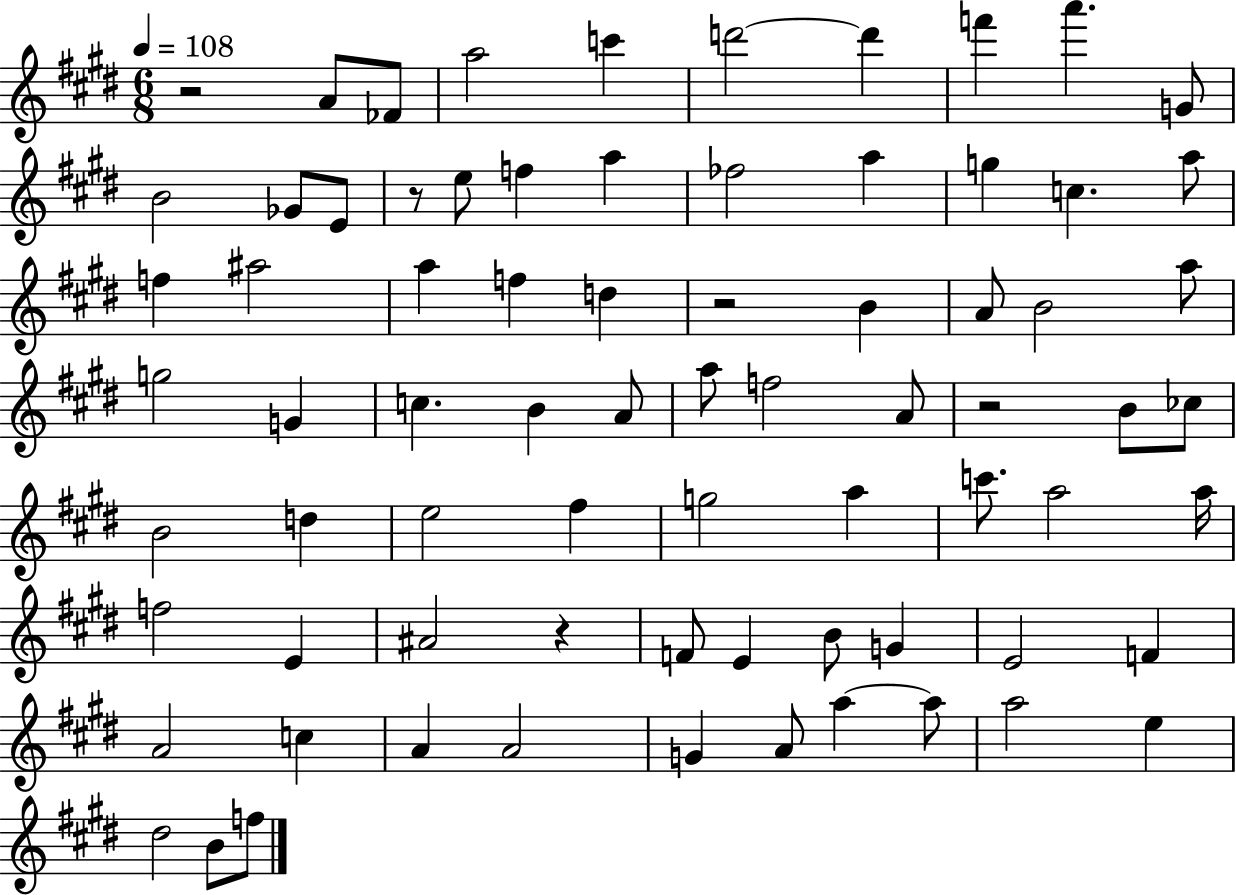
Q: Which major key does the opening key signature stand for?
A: E major